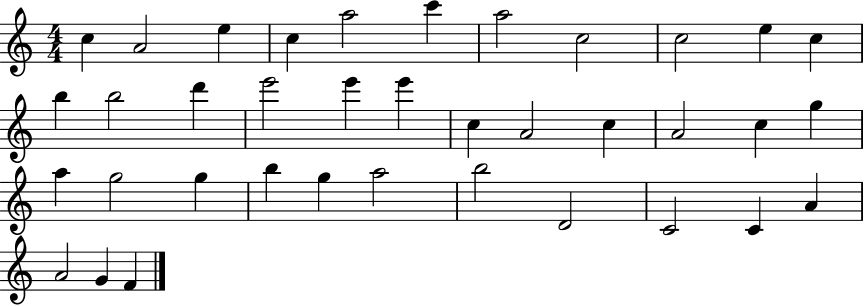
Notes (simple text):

C5/q A4/h E5/q C5/q A5/h C6/q A5/h C5/h C5/h E5/q C5/q B5/q B5/h D6/q E6/h E6/q E6/q C5/q A4/h C5/q A4/h C5/q G5/q A5/q G5/h G5/q B5/q G5/q A5/h B5/h D4/h C4/h C4/q A4/q A4/h G4/q F4/q